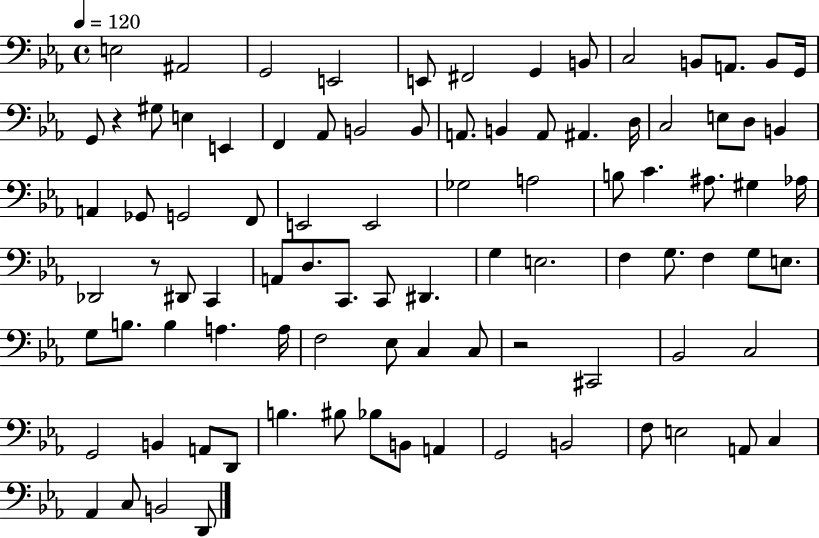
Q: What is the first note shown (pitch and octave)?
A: E3